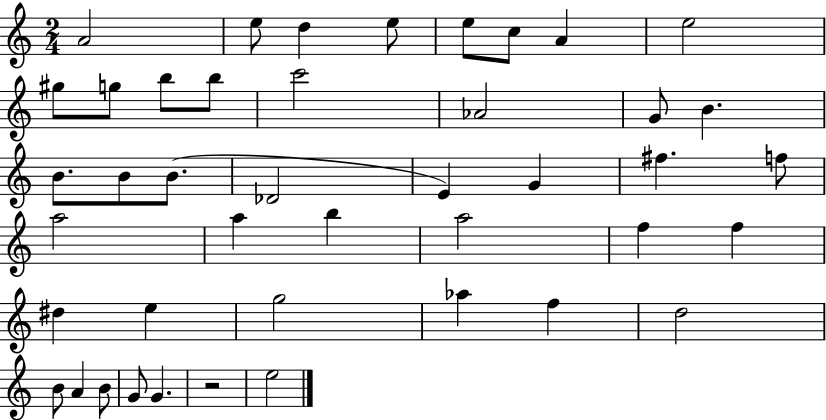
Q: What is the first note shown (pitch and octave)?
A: A4